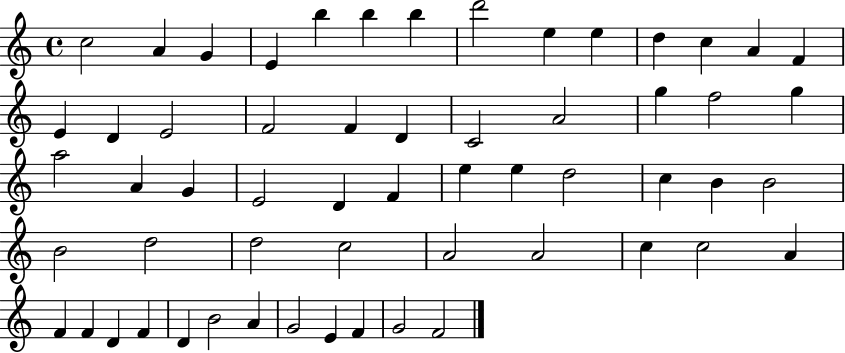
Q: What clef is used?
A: treble